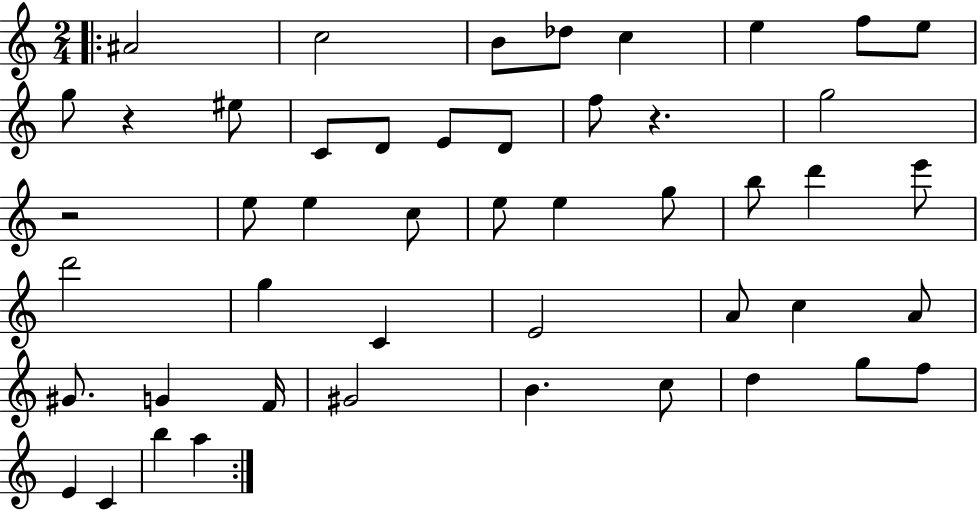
A#4/h C5/h B4/e Db5/e C5/q E5/q F5/e E5/e G5/e R/q E#5/e C4/e D4/e E4/e D4/e F5/e R/q. G5/h R/h E5/e E5/q C5/e E5/e E5/q G5/e B5/e D6/q E6/e D6/h G5/q C4/q E4/h A4/e C5/q A4/e G#4/e. G4/q F4/s G#4/h B4/q. C5/e D5/q G5/e F5/e E4/q C4/q B5/q A5/q